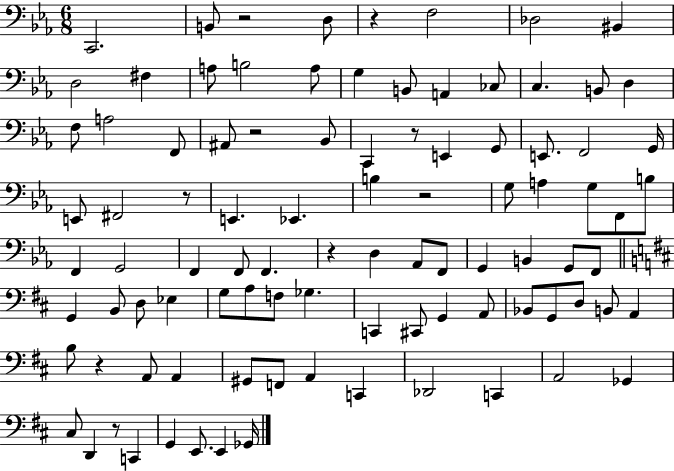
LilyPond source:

{
  \clef bass
  \numericTimeSignature
  \time 6/8
  \key ees \major
  c,2. | b,8 r2 d8 | r4 f2 | des2 bis,4 | \break d2 fis4 | a8 b2 a8 | g4 b,8 a,4 ces8 | c4. b,8 d4 | \break f8 a2 f,8 | ais,8 r2 bes,8 | c,4 r8 e,4 g,8 | e,8. f,2 g,16 | \break e,8 fis,2 r8 | e,4. ees,4. | b4 r2 | g8 a4 g8 f,8 b8 | \break f,4 g,2 | f,4 f,8 f,4. | r4 d4 aes,8 f,8 | g,4 b,4 g,8 f,8 | \break \bar "||" \break \key d \major g,4 b,8 d8 ees4 | g8 a8 f8 ges4. | c,4 cis,8 g,4 a,8 | bes,8 g,8 d8 b,8 a,4 | \break b8 r4 a,8 a,4 | gis,8 f,8 a,4 c,4 | des,2 c,4 | a,2 ges,4 | \break cis8 d,4 r8 c,4 | g,4 e,8. e,4 ges,16 | \bar "|."
}